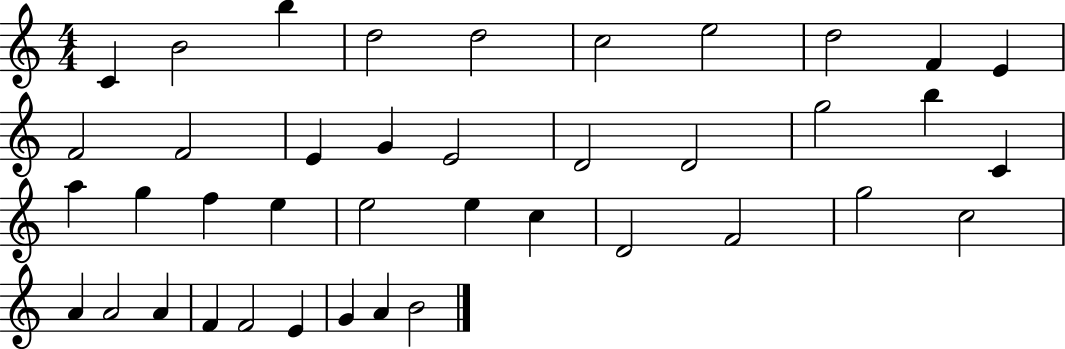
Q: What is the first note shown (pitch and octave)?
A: C4